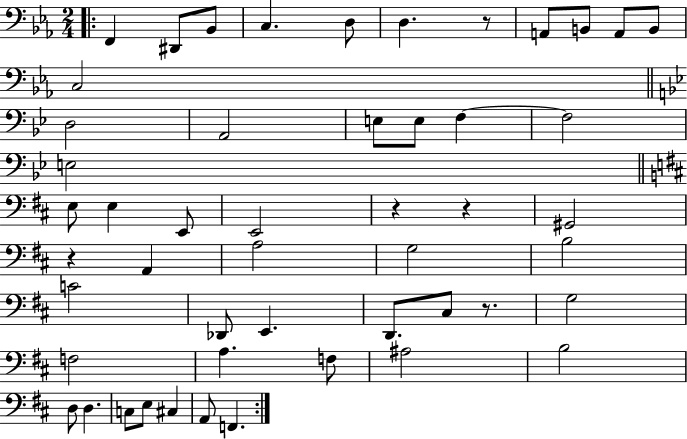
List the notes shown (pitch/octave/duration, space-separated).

F2/q D#2/e Bb2/e C3/q. D3/e D3/q. R/e A2/e B2/e A2/e B2/e C3/h D3/h A2/h E3/e E3/e F3/q F3/h E3/h E3/e E3/q E2/e E2/h R/q R/q G#2/h R/q A2/q A3/h G3/h B3/h C4/h Db2/e E2/q. D2/e. C#3/e R/e. G3/h F3/h A3/q. F3/e A#3/h B3/h D3/e D3/q. C3/e E3/e C#3/q A2/e F2/q.